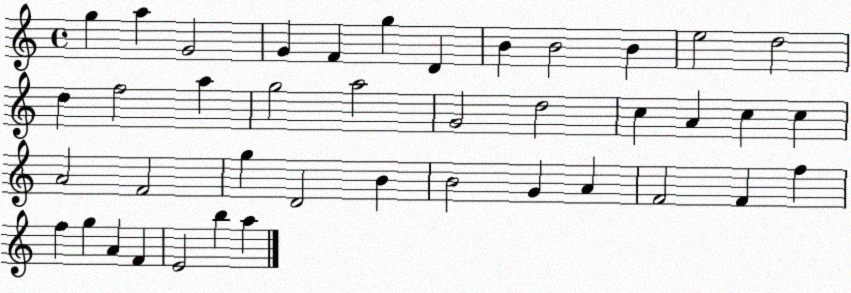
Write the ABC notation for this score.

X:1
T:
M:C
L:1/8
K:C
g2 a2 G4 | G2 F2 g2 D2 | B2 B4 B2 | e4 d4 |
d2 f4 a2 | g4 a4 | G4 d4 | c2 A2 c2 c2 |
A4 F4 | g2 D4 B2 | B4 G2 A2 | F4 F2 f2 |
f2 g2 A2 F2 | E4 b2 a2 |]